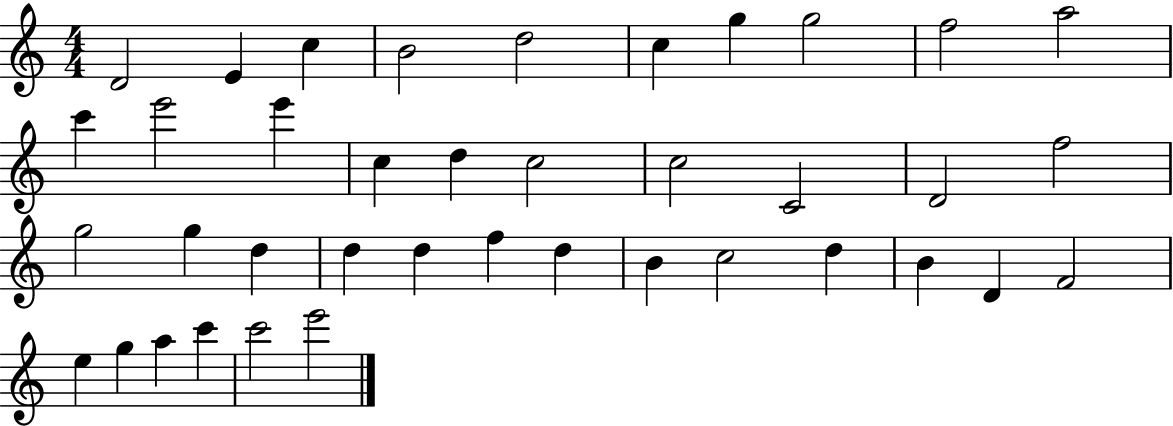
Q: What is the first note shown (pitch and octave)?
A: D4